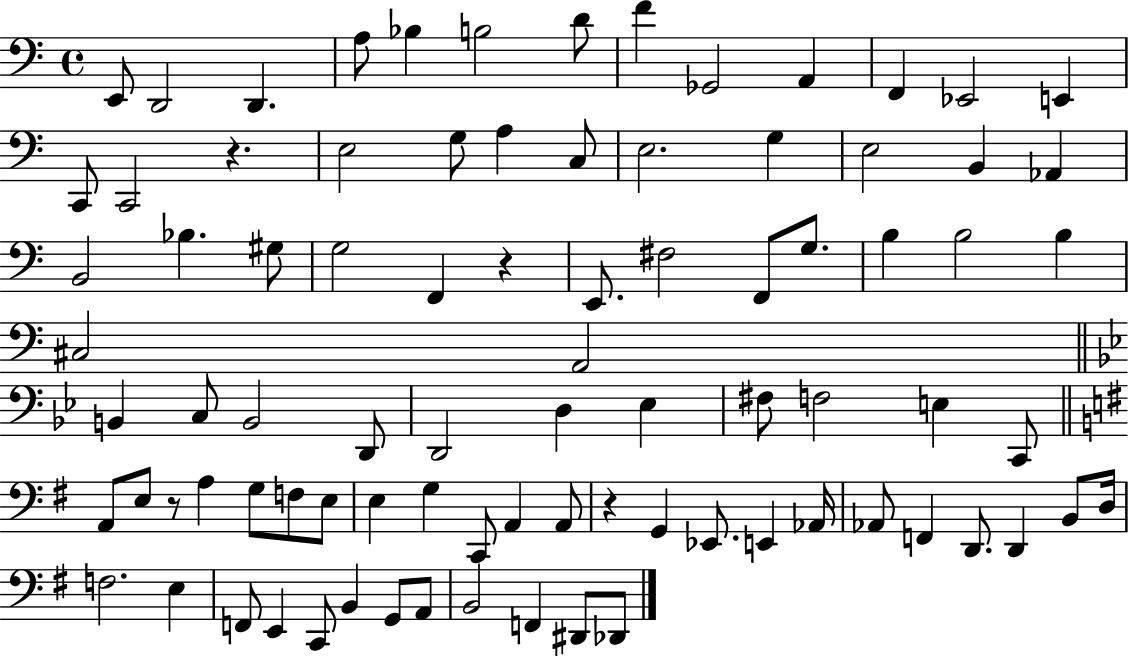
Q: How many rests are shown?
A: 4